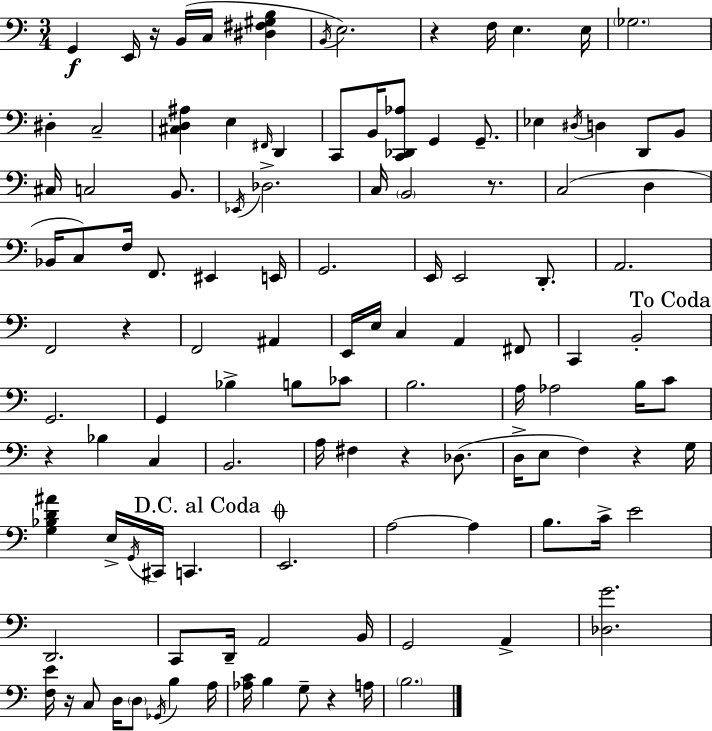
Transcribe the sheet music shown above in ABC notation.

X:1
T:
M:3/4
L:1/8
K:C clef=bass
!f!G,,2 E,,/2 z/2 (B,,/2 C,/2 [^D,^F,^G,B,]2 | {/B,,/2} E,6) | z2 F,/2 E,3 E,/2 | _G,6 |
.^D,2 !tenuto!C,4 | [^C,D,^A,]2 E,2 {^F,,/2} D,,2 | C,, B,,/2 [C,,_D,,_A,] G,,2 !tenuto!G,,3/2 | _E,2 {/^D,/2} =D,2 =D,, B,, |
^C,/2 =C,4 B,,3/2 | {/_E,,/2} !accent!_D,6 | C,/2 B,,4 z3/2 | (C,4 D,2 |
_B,,/2 C,) F,/2 F,,3/2 ^E,,2 =E,,/2 | G,,6 | E,,/2 E,,4 .D,,3/2 | A,,6 |
F,,4 z2 | F,,4 ^A,,2 | E,,/2 E,/2 C,2 A,,2 ^F,, | C,,2 .B,,4 "^To Coda"|
G,,6 | G,,2 !accent!_B,2 =B, _C | B,6 | A,/2 _A,4 B,/2 C |
z2 _B,2 C,2 | B,,6 | A,/2 ^F,2 z2 (_D,3/2 | !accent!D,/2 E, F,2) z2 G,/2 |
[G,_B,D^A]2 !accent!E,/2 {/G,,/2} ^C,,/2 =C,,3 "^D.C. al Coda"| !coda!E,,6 | A,4- A,2 | B,3/2 !accent!C/2 E4 |
D,,6 | C,, !tenuto!D,,/2 A,,4 B,,/2 | G,,4 !accent!A,,2 | [_D,G]6 |
[F,E]/2 z/2 C, D,/2 D, {/_G,,/2} B,2 A,/2 | [_A,C]/2 B,2 !tenuto!G, z2 =A,/2 | B,6 |]